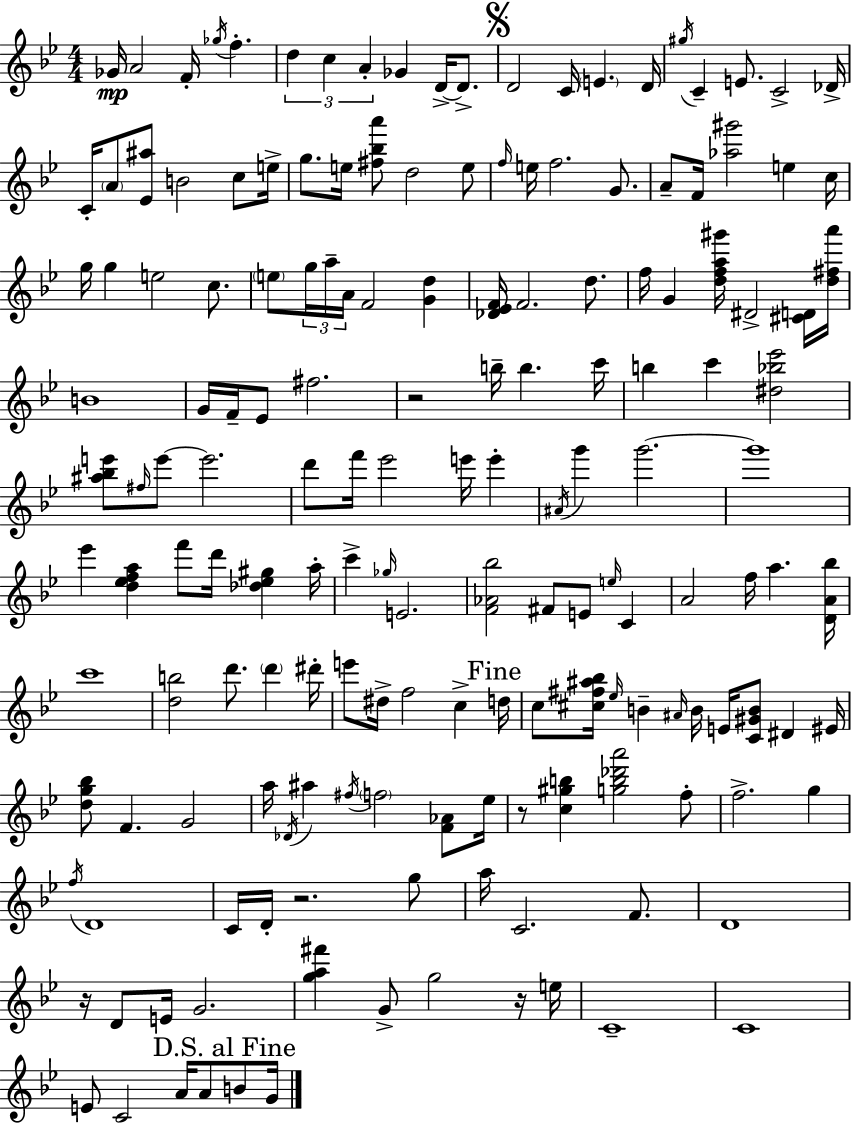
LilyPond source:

{
  \clef treble
  \numericTimeSignature
  \time 4/4
  \key bes \major
  ges'16\mp a'2 f'16-. \acciaccatura { ges''16 } f''4.-. | \tuplet 3/2 { d''4 c''4 a'4-. } ges'4 d'16->~ d'8.-> | \mark \markup { \musicglyph "scripts.segno" } d'2 c'16 \parenthesize e'4. d'16 | \acciaccatura { gis''16 } c'4-- e'8. c'2-> des'16-> | \break c'16-. \parenthesize a'8 <ees' ais''>8 b'2 c''8 e''16-> | g''8. e''16 <fis'' bes'' a'''>8 d''2 e''8 | \grace { f''16 } e''16 f''2. g'8. | a'8-- f'16 <aes'' gis'''>2 e''4 c''16 | \break g''16 g''4 e''2 c''8. | \parenthesize e''8 \tuplet 3/2 { g''16 a''16-- a'16 } f'2 <g' d''>4 | <des' ees' f'>16 f'2. d''8. | f''16 g'4 <d'' f'' a'' gis'''>16 dis'2-> <cis' d'>16 <d'' fis'' a'''>16 | \break b'1 | g'16 f'16-- ees'8 fis''2. | r2 b''16-- b''4. c'''16 | b''4 c'''4 <dis'' bes'' ees'''>2 | \break <ais'' bes'' e'''>8 \grace { fis''16 } e'''8~ e'''2. | d'''8 f'''16 ees'''2 e'''16 e'''4-. | \acciaccatura { ais'16 } g'''4 g'''2.~ | g'''1 | \break ees'''4 <d'' ees'' f'' a''>4 f'''8 d'''16 <des'' ees'' gis''>4 a''16-. | c'''4-> \grace { ges''16 } e'2. | <f' aes' bes''>2 fis'8 e'8 \grace { e''16 } c'4 | a'2 f''16 a''4. <d' a' bes''>16 | \break c'''1 | <d'' b''>2 d'''8. \parenthesize d'''4 dis'''16-. | e'''8 dis''16-> f''2 c''4-> d''16 | \once \override Score.RehearsalMark.break-visibility = #begin-of-line-invisible \once \override Score.RehearsalMark.self-alignment-X = #RIGHT \mark "Fine" c''8 <cis'' fis'' ais'' bes''>16 \grace { ees''16 } b'4-- \grace { ais'16 } b'16 e'16 <c' gis' b'>8 dis'4 eis'16 | \break <d'' g'' bes''>8 f'4. g'2 | a''16 \acciaccatura { des'16 } ais''4 \acciaccatura { fis''16 } \parenthesize f''2 <f' aes'>8 ees''16 | r8 <c'' gis'' b''>4 <g'' b'' des''' a'''>2 f''8-. | f''2.-> g''4 | \break \acciaccatura { f''16 } d'1 | c'16 d'16-. r2. g''8 | a''16 c'2. f'8. | d'1 | \break r16 d'8 e'16 g'2. | <g'' a'' fis'''>4 g'8-> g''2 r16 e''16 | c'1-- | c'1 | \break e'8 c'2 a'16 a'8 b'8 g'16 | \once \override Score.RehearsalMark.break-visibility = #begin-of-line-invisible \once \override Score.RehearsalMark.self-alignment-X = #RIGHT \mark "D.S. al Fine" \bar "|."
}